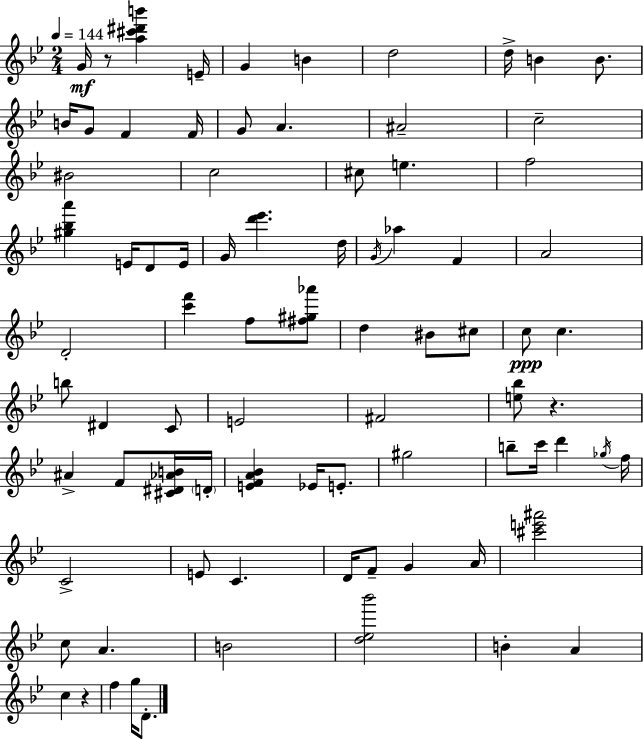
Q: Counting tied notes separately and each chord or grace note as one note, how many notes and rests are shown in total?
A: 82